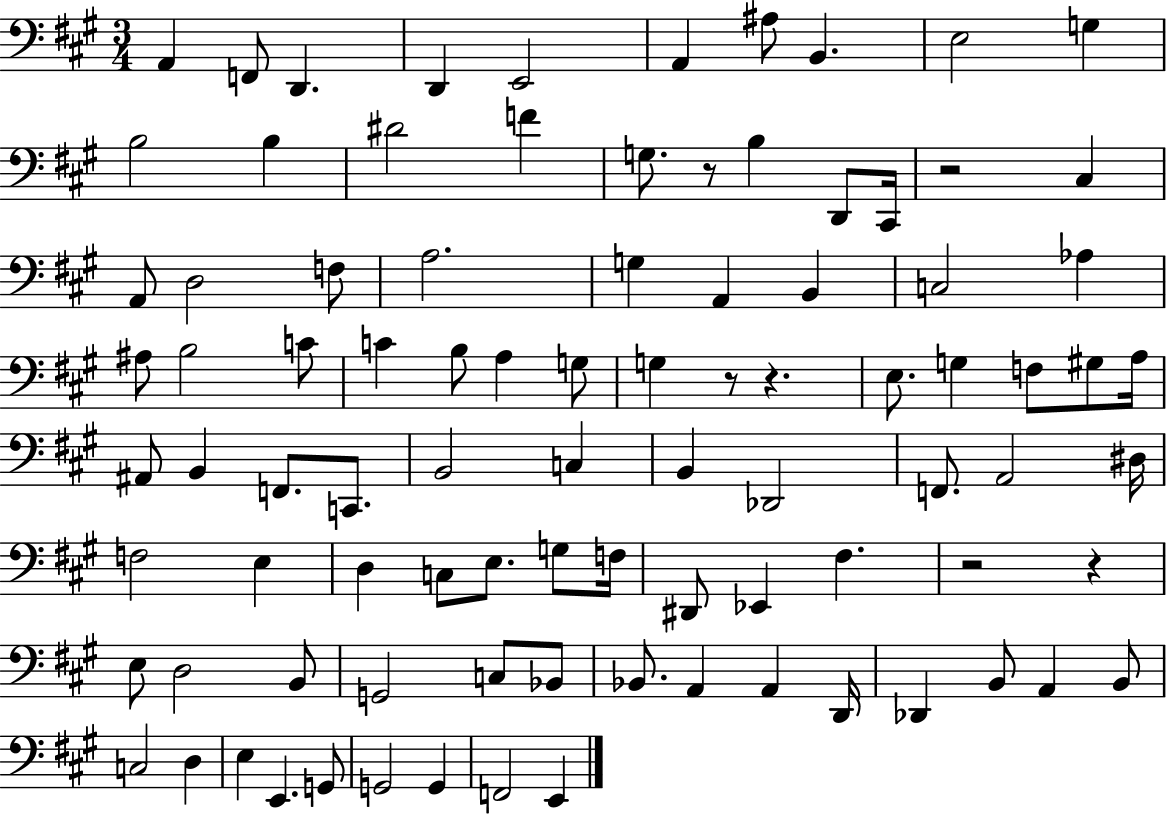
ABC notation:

X:1
T:
M:3/4
L:1/8
K:A clef=bass
A,,2 =F,, D,,3 | D,,2 E,,4 | A,,2 ^A, B,,3 | E,4 =G,2 |
B,4 B,2 | ^D4 =F2 | =G,3/2 z B,2 D,, C,,/2 | z4 C,2 |
A,, D,4 =F, | A,6 | =G,2 A,,2 B,,2 | =C,4 _A,2 |
^A, B,4 =C | =C2 B, A,2 =G, | =G,2 z z3 | E,3/2 =G,2 =F, ^G, A,/2 |
^A,, B,,2 =F,,3/2 =C,,3/2 | B,,4 =C,2 | B,,2 _D,,4 | =F,,3/2 A,,4 ^D,/2 |
=F,4 E,2 | D,2 =C, E,3/2 =G, =F,/2 | ^D,, _E,,2 F,3 | z4 z2 |
E, D,4 B,, | =G,,4 =C, _B,, | _B,,3/2 A,,2 A,,2 D,,/2 | _D,,2 B,, A,,2 B,, |
=C,4 D,2 | E,2 E,,3 =G,, | =G,,4 =G,,2 | =F,,4 E,,2 |]